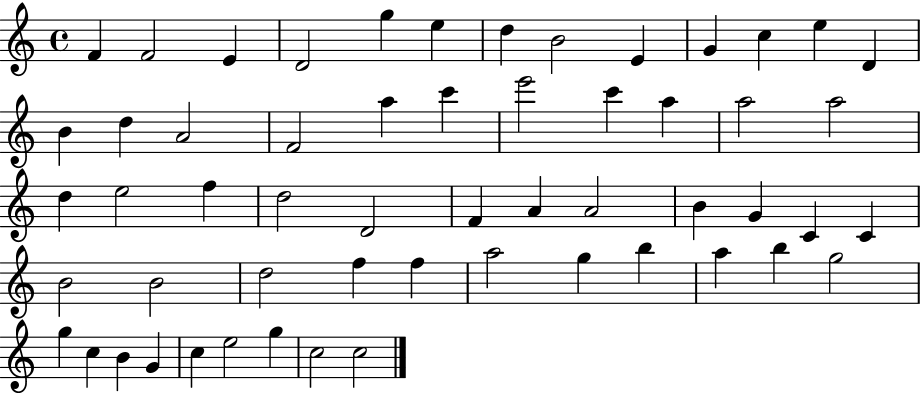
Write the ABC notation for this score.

X:1
T:
M:C
L:1/8
K:C
F2 F4 E2 | D4 g2 e2 | d2 B4 E2 | G2 c2 e2 D2 |
B2 d2 A4 | F4 a2 c'2 | e'4 c'2 a2 | a4 a4 |
d2 e4 f2 | d4 D4 | F2 A2 A4 | B2 G2 C2 C2 |
B4 B4 | d4 f2 f2 | a4 g2 b2 | a2 b2 g4 |
g2 c2 B2 G2 | c2 e4 g2 | c4 c4 |]